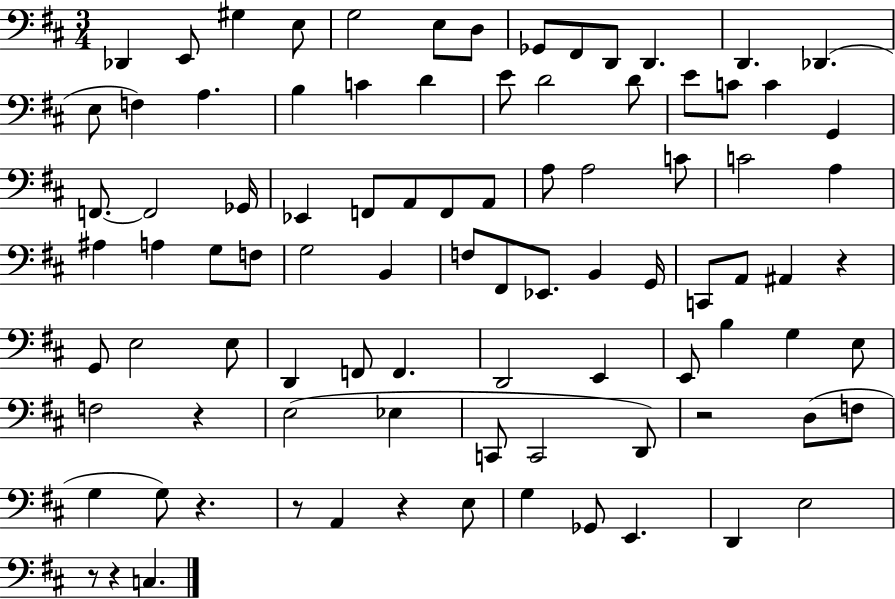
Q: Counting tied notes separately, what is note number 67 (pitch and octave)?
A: E3